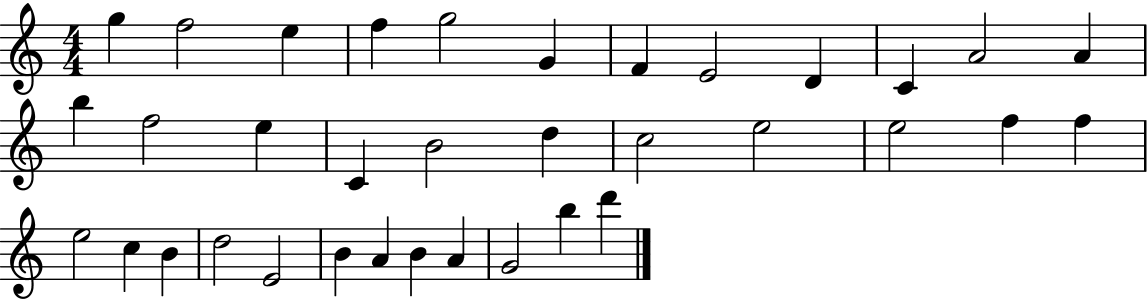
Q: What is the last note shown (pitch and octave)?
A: D6